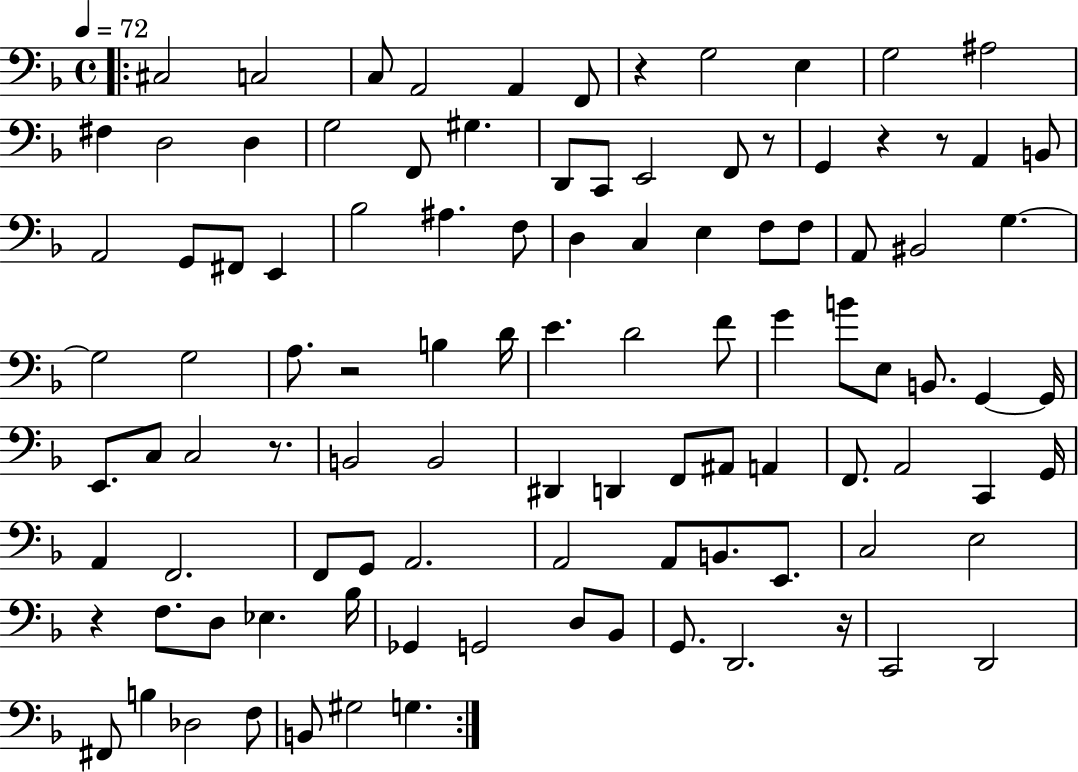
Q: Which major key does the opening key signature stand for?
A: F major